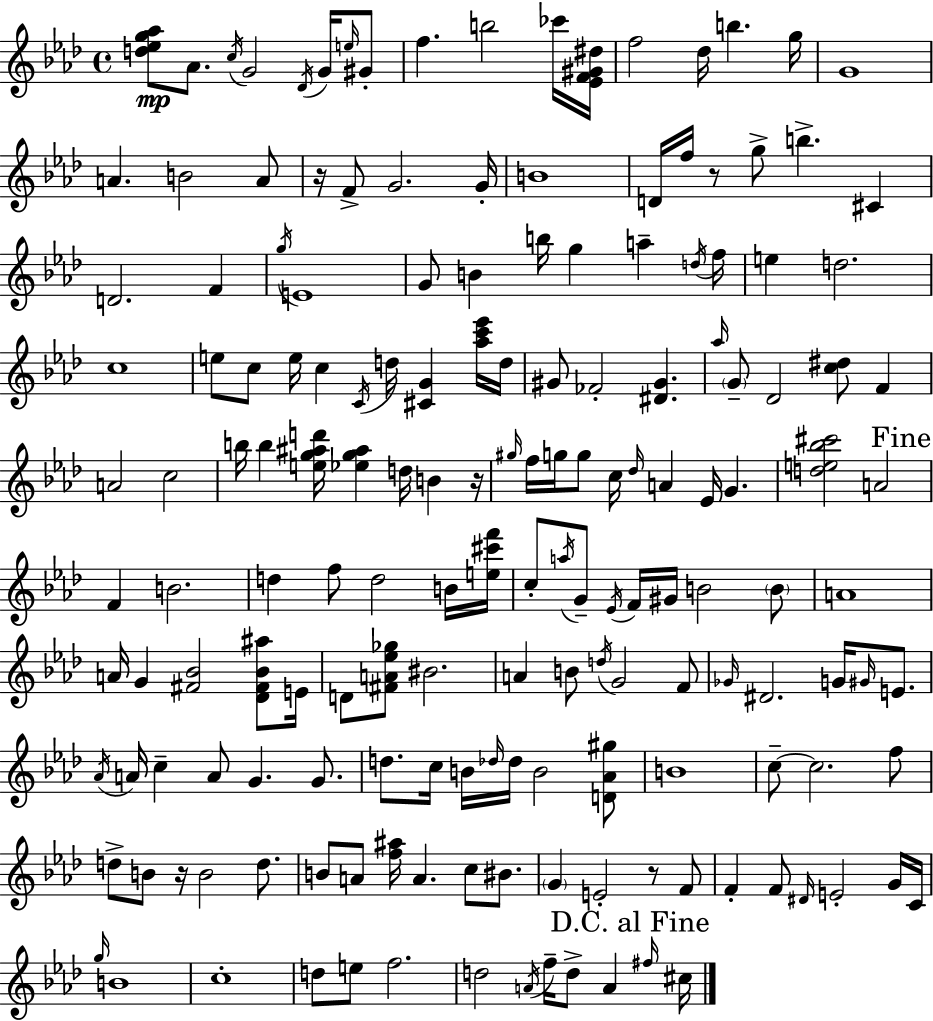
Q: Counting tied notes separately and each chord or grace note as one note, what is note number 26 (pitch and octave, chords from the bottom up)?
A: F5